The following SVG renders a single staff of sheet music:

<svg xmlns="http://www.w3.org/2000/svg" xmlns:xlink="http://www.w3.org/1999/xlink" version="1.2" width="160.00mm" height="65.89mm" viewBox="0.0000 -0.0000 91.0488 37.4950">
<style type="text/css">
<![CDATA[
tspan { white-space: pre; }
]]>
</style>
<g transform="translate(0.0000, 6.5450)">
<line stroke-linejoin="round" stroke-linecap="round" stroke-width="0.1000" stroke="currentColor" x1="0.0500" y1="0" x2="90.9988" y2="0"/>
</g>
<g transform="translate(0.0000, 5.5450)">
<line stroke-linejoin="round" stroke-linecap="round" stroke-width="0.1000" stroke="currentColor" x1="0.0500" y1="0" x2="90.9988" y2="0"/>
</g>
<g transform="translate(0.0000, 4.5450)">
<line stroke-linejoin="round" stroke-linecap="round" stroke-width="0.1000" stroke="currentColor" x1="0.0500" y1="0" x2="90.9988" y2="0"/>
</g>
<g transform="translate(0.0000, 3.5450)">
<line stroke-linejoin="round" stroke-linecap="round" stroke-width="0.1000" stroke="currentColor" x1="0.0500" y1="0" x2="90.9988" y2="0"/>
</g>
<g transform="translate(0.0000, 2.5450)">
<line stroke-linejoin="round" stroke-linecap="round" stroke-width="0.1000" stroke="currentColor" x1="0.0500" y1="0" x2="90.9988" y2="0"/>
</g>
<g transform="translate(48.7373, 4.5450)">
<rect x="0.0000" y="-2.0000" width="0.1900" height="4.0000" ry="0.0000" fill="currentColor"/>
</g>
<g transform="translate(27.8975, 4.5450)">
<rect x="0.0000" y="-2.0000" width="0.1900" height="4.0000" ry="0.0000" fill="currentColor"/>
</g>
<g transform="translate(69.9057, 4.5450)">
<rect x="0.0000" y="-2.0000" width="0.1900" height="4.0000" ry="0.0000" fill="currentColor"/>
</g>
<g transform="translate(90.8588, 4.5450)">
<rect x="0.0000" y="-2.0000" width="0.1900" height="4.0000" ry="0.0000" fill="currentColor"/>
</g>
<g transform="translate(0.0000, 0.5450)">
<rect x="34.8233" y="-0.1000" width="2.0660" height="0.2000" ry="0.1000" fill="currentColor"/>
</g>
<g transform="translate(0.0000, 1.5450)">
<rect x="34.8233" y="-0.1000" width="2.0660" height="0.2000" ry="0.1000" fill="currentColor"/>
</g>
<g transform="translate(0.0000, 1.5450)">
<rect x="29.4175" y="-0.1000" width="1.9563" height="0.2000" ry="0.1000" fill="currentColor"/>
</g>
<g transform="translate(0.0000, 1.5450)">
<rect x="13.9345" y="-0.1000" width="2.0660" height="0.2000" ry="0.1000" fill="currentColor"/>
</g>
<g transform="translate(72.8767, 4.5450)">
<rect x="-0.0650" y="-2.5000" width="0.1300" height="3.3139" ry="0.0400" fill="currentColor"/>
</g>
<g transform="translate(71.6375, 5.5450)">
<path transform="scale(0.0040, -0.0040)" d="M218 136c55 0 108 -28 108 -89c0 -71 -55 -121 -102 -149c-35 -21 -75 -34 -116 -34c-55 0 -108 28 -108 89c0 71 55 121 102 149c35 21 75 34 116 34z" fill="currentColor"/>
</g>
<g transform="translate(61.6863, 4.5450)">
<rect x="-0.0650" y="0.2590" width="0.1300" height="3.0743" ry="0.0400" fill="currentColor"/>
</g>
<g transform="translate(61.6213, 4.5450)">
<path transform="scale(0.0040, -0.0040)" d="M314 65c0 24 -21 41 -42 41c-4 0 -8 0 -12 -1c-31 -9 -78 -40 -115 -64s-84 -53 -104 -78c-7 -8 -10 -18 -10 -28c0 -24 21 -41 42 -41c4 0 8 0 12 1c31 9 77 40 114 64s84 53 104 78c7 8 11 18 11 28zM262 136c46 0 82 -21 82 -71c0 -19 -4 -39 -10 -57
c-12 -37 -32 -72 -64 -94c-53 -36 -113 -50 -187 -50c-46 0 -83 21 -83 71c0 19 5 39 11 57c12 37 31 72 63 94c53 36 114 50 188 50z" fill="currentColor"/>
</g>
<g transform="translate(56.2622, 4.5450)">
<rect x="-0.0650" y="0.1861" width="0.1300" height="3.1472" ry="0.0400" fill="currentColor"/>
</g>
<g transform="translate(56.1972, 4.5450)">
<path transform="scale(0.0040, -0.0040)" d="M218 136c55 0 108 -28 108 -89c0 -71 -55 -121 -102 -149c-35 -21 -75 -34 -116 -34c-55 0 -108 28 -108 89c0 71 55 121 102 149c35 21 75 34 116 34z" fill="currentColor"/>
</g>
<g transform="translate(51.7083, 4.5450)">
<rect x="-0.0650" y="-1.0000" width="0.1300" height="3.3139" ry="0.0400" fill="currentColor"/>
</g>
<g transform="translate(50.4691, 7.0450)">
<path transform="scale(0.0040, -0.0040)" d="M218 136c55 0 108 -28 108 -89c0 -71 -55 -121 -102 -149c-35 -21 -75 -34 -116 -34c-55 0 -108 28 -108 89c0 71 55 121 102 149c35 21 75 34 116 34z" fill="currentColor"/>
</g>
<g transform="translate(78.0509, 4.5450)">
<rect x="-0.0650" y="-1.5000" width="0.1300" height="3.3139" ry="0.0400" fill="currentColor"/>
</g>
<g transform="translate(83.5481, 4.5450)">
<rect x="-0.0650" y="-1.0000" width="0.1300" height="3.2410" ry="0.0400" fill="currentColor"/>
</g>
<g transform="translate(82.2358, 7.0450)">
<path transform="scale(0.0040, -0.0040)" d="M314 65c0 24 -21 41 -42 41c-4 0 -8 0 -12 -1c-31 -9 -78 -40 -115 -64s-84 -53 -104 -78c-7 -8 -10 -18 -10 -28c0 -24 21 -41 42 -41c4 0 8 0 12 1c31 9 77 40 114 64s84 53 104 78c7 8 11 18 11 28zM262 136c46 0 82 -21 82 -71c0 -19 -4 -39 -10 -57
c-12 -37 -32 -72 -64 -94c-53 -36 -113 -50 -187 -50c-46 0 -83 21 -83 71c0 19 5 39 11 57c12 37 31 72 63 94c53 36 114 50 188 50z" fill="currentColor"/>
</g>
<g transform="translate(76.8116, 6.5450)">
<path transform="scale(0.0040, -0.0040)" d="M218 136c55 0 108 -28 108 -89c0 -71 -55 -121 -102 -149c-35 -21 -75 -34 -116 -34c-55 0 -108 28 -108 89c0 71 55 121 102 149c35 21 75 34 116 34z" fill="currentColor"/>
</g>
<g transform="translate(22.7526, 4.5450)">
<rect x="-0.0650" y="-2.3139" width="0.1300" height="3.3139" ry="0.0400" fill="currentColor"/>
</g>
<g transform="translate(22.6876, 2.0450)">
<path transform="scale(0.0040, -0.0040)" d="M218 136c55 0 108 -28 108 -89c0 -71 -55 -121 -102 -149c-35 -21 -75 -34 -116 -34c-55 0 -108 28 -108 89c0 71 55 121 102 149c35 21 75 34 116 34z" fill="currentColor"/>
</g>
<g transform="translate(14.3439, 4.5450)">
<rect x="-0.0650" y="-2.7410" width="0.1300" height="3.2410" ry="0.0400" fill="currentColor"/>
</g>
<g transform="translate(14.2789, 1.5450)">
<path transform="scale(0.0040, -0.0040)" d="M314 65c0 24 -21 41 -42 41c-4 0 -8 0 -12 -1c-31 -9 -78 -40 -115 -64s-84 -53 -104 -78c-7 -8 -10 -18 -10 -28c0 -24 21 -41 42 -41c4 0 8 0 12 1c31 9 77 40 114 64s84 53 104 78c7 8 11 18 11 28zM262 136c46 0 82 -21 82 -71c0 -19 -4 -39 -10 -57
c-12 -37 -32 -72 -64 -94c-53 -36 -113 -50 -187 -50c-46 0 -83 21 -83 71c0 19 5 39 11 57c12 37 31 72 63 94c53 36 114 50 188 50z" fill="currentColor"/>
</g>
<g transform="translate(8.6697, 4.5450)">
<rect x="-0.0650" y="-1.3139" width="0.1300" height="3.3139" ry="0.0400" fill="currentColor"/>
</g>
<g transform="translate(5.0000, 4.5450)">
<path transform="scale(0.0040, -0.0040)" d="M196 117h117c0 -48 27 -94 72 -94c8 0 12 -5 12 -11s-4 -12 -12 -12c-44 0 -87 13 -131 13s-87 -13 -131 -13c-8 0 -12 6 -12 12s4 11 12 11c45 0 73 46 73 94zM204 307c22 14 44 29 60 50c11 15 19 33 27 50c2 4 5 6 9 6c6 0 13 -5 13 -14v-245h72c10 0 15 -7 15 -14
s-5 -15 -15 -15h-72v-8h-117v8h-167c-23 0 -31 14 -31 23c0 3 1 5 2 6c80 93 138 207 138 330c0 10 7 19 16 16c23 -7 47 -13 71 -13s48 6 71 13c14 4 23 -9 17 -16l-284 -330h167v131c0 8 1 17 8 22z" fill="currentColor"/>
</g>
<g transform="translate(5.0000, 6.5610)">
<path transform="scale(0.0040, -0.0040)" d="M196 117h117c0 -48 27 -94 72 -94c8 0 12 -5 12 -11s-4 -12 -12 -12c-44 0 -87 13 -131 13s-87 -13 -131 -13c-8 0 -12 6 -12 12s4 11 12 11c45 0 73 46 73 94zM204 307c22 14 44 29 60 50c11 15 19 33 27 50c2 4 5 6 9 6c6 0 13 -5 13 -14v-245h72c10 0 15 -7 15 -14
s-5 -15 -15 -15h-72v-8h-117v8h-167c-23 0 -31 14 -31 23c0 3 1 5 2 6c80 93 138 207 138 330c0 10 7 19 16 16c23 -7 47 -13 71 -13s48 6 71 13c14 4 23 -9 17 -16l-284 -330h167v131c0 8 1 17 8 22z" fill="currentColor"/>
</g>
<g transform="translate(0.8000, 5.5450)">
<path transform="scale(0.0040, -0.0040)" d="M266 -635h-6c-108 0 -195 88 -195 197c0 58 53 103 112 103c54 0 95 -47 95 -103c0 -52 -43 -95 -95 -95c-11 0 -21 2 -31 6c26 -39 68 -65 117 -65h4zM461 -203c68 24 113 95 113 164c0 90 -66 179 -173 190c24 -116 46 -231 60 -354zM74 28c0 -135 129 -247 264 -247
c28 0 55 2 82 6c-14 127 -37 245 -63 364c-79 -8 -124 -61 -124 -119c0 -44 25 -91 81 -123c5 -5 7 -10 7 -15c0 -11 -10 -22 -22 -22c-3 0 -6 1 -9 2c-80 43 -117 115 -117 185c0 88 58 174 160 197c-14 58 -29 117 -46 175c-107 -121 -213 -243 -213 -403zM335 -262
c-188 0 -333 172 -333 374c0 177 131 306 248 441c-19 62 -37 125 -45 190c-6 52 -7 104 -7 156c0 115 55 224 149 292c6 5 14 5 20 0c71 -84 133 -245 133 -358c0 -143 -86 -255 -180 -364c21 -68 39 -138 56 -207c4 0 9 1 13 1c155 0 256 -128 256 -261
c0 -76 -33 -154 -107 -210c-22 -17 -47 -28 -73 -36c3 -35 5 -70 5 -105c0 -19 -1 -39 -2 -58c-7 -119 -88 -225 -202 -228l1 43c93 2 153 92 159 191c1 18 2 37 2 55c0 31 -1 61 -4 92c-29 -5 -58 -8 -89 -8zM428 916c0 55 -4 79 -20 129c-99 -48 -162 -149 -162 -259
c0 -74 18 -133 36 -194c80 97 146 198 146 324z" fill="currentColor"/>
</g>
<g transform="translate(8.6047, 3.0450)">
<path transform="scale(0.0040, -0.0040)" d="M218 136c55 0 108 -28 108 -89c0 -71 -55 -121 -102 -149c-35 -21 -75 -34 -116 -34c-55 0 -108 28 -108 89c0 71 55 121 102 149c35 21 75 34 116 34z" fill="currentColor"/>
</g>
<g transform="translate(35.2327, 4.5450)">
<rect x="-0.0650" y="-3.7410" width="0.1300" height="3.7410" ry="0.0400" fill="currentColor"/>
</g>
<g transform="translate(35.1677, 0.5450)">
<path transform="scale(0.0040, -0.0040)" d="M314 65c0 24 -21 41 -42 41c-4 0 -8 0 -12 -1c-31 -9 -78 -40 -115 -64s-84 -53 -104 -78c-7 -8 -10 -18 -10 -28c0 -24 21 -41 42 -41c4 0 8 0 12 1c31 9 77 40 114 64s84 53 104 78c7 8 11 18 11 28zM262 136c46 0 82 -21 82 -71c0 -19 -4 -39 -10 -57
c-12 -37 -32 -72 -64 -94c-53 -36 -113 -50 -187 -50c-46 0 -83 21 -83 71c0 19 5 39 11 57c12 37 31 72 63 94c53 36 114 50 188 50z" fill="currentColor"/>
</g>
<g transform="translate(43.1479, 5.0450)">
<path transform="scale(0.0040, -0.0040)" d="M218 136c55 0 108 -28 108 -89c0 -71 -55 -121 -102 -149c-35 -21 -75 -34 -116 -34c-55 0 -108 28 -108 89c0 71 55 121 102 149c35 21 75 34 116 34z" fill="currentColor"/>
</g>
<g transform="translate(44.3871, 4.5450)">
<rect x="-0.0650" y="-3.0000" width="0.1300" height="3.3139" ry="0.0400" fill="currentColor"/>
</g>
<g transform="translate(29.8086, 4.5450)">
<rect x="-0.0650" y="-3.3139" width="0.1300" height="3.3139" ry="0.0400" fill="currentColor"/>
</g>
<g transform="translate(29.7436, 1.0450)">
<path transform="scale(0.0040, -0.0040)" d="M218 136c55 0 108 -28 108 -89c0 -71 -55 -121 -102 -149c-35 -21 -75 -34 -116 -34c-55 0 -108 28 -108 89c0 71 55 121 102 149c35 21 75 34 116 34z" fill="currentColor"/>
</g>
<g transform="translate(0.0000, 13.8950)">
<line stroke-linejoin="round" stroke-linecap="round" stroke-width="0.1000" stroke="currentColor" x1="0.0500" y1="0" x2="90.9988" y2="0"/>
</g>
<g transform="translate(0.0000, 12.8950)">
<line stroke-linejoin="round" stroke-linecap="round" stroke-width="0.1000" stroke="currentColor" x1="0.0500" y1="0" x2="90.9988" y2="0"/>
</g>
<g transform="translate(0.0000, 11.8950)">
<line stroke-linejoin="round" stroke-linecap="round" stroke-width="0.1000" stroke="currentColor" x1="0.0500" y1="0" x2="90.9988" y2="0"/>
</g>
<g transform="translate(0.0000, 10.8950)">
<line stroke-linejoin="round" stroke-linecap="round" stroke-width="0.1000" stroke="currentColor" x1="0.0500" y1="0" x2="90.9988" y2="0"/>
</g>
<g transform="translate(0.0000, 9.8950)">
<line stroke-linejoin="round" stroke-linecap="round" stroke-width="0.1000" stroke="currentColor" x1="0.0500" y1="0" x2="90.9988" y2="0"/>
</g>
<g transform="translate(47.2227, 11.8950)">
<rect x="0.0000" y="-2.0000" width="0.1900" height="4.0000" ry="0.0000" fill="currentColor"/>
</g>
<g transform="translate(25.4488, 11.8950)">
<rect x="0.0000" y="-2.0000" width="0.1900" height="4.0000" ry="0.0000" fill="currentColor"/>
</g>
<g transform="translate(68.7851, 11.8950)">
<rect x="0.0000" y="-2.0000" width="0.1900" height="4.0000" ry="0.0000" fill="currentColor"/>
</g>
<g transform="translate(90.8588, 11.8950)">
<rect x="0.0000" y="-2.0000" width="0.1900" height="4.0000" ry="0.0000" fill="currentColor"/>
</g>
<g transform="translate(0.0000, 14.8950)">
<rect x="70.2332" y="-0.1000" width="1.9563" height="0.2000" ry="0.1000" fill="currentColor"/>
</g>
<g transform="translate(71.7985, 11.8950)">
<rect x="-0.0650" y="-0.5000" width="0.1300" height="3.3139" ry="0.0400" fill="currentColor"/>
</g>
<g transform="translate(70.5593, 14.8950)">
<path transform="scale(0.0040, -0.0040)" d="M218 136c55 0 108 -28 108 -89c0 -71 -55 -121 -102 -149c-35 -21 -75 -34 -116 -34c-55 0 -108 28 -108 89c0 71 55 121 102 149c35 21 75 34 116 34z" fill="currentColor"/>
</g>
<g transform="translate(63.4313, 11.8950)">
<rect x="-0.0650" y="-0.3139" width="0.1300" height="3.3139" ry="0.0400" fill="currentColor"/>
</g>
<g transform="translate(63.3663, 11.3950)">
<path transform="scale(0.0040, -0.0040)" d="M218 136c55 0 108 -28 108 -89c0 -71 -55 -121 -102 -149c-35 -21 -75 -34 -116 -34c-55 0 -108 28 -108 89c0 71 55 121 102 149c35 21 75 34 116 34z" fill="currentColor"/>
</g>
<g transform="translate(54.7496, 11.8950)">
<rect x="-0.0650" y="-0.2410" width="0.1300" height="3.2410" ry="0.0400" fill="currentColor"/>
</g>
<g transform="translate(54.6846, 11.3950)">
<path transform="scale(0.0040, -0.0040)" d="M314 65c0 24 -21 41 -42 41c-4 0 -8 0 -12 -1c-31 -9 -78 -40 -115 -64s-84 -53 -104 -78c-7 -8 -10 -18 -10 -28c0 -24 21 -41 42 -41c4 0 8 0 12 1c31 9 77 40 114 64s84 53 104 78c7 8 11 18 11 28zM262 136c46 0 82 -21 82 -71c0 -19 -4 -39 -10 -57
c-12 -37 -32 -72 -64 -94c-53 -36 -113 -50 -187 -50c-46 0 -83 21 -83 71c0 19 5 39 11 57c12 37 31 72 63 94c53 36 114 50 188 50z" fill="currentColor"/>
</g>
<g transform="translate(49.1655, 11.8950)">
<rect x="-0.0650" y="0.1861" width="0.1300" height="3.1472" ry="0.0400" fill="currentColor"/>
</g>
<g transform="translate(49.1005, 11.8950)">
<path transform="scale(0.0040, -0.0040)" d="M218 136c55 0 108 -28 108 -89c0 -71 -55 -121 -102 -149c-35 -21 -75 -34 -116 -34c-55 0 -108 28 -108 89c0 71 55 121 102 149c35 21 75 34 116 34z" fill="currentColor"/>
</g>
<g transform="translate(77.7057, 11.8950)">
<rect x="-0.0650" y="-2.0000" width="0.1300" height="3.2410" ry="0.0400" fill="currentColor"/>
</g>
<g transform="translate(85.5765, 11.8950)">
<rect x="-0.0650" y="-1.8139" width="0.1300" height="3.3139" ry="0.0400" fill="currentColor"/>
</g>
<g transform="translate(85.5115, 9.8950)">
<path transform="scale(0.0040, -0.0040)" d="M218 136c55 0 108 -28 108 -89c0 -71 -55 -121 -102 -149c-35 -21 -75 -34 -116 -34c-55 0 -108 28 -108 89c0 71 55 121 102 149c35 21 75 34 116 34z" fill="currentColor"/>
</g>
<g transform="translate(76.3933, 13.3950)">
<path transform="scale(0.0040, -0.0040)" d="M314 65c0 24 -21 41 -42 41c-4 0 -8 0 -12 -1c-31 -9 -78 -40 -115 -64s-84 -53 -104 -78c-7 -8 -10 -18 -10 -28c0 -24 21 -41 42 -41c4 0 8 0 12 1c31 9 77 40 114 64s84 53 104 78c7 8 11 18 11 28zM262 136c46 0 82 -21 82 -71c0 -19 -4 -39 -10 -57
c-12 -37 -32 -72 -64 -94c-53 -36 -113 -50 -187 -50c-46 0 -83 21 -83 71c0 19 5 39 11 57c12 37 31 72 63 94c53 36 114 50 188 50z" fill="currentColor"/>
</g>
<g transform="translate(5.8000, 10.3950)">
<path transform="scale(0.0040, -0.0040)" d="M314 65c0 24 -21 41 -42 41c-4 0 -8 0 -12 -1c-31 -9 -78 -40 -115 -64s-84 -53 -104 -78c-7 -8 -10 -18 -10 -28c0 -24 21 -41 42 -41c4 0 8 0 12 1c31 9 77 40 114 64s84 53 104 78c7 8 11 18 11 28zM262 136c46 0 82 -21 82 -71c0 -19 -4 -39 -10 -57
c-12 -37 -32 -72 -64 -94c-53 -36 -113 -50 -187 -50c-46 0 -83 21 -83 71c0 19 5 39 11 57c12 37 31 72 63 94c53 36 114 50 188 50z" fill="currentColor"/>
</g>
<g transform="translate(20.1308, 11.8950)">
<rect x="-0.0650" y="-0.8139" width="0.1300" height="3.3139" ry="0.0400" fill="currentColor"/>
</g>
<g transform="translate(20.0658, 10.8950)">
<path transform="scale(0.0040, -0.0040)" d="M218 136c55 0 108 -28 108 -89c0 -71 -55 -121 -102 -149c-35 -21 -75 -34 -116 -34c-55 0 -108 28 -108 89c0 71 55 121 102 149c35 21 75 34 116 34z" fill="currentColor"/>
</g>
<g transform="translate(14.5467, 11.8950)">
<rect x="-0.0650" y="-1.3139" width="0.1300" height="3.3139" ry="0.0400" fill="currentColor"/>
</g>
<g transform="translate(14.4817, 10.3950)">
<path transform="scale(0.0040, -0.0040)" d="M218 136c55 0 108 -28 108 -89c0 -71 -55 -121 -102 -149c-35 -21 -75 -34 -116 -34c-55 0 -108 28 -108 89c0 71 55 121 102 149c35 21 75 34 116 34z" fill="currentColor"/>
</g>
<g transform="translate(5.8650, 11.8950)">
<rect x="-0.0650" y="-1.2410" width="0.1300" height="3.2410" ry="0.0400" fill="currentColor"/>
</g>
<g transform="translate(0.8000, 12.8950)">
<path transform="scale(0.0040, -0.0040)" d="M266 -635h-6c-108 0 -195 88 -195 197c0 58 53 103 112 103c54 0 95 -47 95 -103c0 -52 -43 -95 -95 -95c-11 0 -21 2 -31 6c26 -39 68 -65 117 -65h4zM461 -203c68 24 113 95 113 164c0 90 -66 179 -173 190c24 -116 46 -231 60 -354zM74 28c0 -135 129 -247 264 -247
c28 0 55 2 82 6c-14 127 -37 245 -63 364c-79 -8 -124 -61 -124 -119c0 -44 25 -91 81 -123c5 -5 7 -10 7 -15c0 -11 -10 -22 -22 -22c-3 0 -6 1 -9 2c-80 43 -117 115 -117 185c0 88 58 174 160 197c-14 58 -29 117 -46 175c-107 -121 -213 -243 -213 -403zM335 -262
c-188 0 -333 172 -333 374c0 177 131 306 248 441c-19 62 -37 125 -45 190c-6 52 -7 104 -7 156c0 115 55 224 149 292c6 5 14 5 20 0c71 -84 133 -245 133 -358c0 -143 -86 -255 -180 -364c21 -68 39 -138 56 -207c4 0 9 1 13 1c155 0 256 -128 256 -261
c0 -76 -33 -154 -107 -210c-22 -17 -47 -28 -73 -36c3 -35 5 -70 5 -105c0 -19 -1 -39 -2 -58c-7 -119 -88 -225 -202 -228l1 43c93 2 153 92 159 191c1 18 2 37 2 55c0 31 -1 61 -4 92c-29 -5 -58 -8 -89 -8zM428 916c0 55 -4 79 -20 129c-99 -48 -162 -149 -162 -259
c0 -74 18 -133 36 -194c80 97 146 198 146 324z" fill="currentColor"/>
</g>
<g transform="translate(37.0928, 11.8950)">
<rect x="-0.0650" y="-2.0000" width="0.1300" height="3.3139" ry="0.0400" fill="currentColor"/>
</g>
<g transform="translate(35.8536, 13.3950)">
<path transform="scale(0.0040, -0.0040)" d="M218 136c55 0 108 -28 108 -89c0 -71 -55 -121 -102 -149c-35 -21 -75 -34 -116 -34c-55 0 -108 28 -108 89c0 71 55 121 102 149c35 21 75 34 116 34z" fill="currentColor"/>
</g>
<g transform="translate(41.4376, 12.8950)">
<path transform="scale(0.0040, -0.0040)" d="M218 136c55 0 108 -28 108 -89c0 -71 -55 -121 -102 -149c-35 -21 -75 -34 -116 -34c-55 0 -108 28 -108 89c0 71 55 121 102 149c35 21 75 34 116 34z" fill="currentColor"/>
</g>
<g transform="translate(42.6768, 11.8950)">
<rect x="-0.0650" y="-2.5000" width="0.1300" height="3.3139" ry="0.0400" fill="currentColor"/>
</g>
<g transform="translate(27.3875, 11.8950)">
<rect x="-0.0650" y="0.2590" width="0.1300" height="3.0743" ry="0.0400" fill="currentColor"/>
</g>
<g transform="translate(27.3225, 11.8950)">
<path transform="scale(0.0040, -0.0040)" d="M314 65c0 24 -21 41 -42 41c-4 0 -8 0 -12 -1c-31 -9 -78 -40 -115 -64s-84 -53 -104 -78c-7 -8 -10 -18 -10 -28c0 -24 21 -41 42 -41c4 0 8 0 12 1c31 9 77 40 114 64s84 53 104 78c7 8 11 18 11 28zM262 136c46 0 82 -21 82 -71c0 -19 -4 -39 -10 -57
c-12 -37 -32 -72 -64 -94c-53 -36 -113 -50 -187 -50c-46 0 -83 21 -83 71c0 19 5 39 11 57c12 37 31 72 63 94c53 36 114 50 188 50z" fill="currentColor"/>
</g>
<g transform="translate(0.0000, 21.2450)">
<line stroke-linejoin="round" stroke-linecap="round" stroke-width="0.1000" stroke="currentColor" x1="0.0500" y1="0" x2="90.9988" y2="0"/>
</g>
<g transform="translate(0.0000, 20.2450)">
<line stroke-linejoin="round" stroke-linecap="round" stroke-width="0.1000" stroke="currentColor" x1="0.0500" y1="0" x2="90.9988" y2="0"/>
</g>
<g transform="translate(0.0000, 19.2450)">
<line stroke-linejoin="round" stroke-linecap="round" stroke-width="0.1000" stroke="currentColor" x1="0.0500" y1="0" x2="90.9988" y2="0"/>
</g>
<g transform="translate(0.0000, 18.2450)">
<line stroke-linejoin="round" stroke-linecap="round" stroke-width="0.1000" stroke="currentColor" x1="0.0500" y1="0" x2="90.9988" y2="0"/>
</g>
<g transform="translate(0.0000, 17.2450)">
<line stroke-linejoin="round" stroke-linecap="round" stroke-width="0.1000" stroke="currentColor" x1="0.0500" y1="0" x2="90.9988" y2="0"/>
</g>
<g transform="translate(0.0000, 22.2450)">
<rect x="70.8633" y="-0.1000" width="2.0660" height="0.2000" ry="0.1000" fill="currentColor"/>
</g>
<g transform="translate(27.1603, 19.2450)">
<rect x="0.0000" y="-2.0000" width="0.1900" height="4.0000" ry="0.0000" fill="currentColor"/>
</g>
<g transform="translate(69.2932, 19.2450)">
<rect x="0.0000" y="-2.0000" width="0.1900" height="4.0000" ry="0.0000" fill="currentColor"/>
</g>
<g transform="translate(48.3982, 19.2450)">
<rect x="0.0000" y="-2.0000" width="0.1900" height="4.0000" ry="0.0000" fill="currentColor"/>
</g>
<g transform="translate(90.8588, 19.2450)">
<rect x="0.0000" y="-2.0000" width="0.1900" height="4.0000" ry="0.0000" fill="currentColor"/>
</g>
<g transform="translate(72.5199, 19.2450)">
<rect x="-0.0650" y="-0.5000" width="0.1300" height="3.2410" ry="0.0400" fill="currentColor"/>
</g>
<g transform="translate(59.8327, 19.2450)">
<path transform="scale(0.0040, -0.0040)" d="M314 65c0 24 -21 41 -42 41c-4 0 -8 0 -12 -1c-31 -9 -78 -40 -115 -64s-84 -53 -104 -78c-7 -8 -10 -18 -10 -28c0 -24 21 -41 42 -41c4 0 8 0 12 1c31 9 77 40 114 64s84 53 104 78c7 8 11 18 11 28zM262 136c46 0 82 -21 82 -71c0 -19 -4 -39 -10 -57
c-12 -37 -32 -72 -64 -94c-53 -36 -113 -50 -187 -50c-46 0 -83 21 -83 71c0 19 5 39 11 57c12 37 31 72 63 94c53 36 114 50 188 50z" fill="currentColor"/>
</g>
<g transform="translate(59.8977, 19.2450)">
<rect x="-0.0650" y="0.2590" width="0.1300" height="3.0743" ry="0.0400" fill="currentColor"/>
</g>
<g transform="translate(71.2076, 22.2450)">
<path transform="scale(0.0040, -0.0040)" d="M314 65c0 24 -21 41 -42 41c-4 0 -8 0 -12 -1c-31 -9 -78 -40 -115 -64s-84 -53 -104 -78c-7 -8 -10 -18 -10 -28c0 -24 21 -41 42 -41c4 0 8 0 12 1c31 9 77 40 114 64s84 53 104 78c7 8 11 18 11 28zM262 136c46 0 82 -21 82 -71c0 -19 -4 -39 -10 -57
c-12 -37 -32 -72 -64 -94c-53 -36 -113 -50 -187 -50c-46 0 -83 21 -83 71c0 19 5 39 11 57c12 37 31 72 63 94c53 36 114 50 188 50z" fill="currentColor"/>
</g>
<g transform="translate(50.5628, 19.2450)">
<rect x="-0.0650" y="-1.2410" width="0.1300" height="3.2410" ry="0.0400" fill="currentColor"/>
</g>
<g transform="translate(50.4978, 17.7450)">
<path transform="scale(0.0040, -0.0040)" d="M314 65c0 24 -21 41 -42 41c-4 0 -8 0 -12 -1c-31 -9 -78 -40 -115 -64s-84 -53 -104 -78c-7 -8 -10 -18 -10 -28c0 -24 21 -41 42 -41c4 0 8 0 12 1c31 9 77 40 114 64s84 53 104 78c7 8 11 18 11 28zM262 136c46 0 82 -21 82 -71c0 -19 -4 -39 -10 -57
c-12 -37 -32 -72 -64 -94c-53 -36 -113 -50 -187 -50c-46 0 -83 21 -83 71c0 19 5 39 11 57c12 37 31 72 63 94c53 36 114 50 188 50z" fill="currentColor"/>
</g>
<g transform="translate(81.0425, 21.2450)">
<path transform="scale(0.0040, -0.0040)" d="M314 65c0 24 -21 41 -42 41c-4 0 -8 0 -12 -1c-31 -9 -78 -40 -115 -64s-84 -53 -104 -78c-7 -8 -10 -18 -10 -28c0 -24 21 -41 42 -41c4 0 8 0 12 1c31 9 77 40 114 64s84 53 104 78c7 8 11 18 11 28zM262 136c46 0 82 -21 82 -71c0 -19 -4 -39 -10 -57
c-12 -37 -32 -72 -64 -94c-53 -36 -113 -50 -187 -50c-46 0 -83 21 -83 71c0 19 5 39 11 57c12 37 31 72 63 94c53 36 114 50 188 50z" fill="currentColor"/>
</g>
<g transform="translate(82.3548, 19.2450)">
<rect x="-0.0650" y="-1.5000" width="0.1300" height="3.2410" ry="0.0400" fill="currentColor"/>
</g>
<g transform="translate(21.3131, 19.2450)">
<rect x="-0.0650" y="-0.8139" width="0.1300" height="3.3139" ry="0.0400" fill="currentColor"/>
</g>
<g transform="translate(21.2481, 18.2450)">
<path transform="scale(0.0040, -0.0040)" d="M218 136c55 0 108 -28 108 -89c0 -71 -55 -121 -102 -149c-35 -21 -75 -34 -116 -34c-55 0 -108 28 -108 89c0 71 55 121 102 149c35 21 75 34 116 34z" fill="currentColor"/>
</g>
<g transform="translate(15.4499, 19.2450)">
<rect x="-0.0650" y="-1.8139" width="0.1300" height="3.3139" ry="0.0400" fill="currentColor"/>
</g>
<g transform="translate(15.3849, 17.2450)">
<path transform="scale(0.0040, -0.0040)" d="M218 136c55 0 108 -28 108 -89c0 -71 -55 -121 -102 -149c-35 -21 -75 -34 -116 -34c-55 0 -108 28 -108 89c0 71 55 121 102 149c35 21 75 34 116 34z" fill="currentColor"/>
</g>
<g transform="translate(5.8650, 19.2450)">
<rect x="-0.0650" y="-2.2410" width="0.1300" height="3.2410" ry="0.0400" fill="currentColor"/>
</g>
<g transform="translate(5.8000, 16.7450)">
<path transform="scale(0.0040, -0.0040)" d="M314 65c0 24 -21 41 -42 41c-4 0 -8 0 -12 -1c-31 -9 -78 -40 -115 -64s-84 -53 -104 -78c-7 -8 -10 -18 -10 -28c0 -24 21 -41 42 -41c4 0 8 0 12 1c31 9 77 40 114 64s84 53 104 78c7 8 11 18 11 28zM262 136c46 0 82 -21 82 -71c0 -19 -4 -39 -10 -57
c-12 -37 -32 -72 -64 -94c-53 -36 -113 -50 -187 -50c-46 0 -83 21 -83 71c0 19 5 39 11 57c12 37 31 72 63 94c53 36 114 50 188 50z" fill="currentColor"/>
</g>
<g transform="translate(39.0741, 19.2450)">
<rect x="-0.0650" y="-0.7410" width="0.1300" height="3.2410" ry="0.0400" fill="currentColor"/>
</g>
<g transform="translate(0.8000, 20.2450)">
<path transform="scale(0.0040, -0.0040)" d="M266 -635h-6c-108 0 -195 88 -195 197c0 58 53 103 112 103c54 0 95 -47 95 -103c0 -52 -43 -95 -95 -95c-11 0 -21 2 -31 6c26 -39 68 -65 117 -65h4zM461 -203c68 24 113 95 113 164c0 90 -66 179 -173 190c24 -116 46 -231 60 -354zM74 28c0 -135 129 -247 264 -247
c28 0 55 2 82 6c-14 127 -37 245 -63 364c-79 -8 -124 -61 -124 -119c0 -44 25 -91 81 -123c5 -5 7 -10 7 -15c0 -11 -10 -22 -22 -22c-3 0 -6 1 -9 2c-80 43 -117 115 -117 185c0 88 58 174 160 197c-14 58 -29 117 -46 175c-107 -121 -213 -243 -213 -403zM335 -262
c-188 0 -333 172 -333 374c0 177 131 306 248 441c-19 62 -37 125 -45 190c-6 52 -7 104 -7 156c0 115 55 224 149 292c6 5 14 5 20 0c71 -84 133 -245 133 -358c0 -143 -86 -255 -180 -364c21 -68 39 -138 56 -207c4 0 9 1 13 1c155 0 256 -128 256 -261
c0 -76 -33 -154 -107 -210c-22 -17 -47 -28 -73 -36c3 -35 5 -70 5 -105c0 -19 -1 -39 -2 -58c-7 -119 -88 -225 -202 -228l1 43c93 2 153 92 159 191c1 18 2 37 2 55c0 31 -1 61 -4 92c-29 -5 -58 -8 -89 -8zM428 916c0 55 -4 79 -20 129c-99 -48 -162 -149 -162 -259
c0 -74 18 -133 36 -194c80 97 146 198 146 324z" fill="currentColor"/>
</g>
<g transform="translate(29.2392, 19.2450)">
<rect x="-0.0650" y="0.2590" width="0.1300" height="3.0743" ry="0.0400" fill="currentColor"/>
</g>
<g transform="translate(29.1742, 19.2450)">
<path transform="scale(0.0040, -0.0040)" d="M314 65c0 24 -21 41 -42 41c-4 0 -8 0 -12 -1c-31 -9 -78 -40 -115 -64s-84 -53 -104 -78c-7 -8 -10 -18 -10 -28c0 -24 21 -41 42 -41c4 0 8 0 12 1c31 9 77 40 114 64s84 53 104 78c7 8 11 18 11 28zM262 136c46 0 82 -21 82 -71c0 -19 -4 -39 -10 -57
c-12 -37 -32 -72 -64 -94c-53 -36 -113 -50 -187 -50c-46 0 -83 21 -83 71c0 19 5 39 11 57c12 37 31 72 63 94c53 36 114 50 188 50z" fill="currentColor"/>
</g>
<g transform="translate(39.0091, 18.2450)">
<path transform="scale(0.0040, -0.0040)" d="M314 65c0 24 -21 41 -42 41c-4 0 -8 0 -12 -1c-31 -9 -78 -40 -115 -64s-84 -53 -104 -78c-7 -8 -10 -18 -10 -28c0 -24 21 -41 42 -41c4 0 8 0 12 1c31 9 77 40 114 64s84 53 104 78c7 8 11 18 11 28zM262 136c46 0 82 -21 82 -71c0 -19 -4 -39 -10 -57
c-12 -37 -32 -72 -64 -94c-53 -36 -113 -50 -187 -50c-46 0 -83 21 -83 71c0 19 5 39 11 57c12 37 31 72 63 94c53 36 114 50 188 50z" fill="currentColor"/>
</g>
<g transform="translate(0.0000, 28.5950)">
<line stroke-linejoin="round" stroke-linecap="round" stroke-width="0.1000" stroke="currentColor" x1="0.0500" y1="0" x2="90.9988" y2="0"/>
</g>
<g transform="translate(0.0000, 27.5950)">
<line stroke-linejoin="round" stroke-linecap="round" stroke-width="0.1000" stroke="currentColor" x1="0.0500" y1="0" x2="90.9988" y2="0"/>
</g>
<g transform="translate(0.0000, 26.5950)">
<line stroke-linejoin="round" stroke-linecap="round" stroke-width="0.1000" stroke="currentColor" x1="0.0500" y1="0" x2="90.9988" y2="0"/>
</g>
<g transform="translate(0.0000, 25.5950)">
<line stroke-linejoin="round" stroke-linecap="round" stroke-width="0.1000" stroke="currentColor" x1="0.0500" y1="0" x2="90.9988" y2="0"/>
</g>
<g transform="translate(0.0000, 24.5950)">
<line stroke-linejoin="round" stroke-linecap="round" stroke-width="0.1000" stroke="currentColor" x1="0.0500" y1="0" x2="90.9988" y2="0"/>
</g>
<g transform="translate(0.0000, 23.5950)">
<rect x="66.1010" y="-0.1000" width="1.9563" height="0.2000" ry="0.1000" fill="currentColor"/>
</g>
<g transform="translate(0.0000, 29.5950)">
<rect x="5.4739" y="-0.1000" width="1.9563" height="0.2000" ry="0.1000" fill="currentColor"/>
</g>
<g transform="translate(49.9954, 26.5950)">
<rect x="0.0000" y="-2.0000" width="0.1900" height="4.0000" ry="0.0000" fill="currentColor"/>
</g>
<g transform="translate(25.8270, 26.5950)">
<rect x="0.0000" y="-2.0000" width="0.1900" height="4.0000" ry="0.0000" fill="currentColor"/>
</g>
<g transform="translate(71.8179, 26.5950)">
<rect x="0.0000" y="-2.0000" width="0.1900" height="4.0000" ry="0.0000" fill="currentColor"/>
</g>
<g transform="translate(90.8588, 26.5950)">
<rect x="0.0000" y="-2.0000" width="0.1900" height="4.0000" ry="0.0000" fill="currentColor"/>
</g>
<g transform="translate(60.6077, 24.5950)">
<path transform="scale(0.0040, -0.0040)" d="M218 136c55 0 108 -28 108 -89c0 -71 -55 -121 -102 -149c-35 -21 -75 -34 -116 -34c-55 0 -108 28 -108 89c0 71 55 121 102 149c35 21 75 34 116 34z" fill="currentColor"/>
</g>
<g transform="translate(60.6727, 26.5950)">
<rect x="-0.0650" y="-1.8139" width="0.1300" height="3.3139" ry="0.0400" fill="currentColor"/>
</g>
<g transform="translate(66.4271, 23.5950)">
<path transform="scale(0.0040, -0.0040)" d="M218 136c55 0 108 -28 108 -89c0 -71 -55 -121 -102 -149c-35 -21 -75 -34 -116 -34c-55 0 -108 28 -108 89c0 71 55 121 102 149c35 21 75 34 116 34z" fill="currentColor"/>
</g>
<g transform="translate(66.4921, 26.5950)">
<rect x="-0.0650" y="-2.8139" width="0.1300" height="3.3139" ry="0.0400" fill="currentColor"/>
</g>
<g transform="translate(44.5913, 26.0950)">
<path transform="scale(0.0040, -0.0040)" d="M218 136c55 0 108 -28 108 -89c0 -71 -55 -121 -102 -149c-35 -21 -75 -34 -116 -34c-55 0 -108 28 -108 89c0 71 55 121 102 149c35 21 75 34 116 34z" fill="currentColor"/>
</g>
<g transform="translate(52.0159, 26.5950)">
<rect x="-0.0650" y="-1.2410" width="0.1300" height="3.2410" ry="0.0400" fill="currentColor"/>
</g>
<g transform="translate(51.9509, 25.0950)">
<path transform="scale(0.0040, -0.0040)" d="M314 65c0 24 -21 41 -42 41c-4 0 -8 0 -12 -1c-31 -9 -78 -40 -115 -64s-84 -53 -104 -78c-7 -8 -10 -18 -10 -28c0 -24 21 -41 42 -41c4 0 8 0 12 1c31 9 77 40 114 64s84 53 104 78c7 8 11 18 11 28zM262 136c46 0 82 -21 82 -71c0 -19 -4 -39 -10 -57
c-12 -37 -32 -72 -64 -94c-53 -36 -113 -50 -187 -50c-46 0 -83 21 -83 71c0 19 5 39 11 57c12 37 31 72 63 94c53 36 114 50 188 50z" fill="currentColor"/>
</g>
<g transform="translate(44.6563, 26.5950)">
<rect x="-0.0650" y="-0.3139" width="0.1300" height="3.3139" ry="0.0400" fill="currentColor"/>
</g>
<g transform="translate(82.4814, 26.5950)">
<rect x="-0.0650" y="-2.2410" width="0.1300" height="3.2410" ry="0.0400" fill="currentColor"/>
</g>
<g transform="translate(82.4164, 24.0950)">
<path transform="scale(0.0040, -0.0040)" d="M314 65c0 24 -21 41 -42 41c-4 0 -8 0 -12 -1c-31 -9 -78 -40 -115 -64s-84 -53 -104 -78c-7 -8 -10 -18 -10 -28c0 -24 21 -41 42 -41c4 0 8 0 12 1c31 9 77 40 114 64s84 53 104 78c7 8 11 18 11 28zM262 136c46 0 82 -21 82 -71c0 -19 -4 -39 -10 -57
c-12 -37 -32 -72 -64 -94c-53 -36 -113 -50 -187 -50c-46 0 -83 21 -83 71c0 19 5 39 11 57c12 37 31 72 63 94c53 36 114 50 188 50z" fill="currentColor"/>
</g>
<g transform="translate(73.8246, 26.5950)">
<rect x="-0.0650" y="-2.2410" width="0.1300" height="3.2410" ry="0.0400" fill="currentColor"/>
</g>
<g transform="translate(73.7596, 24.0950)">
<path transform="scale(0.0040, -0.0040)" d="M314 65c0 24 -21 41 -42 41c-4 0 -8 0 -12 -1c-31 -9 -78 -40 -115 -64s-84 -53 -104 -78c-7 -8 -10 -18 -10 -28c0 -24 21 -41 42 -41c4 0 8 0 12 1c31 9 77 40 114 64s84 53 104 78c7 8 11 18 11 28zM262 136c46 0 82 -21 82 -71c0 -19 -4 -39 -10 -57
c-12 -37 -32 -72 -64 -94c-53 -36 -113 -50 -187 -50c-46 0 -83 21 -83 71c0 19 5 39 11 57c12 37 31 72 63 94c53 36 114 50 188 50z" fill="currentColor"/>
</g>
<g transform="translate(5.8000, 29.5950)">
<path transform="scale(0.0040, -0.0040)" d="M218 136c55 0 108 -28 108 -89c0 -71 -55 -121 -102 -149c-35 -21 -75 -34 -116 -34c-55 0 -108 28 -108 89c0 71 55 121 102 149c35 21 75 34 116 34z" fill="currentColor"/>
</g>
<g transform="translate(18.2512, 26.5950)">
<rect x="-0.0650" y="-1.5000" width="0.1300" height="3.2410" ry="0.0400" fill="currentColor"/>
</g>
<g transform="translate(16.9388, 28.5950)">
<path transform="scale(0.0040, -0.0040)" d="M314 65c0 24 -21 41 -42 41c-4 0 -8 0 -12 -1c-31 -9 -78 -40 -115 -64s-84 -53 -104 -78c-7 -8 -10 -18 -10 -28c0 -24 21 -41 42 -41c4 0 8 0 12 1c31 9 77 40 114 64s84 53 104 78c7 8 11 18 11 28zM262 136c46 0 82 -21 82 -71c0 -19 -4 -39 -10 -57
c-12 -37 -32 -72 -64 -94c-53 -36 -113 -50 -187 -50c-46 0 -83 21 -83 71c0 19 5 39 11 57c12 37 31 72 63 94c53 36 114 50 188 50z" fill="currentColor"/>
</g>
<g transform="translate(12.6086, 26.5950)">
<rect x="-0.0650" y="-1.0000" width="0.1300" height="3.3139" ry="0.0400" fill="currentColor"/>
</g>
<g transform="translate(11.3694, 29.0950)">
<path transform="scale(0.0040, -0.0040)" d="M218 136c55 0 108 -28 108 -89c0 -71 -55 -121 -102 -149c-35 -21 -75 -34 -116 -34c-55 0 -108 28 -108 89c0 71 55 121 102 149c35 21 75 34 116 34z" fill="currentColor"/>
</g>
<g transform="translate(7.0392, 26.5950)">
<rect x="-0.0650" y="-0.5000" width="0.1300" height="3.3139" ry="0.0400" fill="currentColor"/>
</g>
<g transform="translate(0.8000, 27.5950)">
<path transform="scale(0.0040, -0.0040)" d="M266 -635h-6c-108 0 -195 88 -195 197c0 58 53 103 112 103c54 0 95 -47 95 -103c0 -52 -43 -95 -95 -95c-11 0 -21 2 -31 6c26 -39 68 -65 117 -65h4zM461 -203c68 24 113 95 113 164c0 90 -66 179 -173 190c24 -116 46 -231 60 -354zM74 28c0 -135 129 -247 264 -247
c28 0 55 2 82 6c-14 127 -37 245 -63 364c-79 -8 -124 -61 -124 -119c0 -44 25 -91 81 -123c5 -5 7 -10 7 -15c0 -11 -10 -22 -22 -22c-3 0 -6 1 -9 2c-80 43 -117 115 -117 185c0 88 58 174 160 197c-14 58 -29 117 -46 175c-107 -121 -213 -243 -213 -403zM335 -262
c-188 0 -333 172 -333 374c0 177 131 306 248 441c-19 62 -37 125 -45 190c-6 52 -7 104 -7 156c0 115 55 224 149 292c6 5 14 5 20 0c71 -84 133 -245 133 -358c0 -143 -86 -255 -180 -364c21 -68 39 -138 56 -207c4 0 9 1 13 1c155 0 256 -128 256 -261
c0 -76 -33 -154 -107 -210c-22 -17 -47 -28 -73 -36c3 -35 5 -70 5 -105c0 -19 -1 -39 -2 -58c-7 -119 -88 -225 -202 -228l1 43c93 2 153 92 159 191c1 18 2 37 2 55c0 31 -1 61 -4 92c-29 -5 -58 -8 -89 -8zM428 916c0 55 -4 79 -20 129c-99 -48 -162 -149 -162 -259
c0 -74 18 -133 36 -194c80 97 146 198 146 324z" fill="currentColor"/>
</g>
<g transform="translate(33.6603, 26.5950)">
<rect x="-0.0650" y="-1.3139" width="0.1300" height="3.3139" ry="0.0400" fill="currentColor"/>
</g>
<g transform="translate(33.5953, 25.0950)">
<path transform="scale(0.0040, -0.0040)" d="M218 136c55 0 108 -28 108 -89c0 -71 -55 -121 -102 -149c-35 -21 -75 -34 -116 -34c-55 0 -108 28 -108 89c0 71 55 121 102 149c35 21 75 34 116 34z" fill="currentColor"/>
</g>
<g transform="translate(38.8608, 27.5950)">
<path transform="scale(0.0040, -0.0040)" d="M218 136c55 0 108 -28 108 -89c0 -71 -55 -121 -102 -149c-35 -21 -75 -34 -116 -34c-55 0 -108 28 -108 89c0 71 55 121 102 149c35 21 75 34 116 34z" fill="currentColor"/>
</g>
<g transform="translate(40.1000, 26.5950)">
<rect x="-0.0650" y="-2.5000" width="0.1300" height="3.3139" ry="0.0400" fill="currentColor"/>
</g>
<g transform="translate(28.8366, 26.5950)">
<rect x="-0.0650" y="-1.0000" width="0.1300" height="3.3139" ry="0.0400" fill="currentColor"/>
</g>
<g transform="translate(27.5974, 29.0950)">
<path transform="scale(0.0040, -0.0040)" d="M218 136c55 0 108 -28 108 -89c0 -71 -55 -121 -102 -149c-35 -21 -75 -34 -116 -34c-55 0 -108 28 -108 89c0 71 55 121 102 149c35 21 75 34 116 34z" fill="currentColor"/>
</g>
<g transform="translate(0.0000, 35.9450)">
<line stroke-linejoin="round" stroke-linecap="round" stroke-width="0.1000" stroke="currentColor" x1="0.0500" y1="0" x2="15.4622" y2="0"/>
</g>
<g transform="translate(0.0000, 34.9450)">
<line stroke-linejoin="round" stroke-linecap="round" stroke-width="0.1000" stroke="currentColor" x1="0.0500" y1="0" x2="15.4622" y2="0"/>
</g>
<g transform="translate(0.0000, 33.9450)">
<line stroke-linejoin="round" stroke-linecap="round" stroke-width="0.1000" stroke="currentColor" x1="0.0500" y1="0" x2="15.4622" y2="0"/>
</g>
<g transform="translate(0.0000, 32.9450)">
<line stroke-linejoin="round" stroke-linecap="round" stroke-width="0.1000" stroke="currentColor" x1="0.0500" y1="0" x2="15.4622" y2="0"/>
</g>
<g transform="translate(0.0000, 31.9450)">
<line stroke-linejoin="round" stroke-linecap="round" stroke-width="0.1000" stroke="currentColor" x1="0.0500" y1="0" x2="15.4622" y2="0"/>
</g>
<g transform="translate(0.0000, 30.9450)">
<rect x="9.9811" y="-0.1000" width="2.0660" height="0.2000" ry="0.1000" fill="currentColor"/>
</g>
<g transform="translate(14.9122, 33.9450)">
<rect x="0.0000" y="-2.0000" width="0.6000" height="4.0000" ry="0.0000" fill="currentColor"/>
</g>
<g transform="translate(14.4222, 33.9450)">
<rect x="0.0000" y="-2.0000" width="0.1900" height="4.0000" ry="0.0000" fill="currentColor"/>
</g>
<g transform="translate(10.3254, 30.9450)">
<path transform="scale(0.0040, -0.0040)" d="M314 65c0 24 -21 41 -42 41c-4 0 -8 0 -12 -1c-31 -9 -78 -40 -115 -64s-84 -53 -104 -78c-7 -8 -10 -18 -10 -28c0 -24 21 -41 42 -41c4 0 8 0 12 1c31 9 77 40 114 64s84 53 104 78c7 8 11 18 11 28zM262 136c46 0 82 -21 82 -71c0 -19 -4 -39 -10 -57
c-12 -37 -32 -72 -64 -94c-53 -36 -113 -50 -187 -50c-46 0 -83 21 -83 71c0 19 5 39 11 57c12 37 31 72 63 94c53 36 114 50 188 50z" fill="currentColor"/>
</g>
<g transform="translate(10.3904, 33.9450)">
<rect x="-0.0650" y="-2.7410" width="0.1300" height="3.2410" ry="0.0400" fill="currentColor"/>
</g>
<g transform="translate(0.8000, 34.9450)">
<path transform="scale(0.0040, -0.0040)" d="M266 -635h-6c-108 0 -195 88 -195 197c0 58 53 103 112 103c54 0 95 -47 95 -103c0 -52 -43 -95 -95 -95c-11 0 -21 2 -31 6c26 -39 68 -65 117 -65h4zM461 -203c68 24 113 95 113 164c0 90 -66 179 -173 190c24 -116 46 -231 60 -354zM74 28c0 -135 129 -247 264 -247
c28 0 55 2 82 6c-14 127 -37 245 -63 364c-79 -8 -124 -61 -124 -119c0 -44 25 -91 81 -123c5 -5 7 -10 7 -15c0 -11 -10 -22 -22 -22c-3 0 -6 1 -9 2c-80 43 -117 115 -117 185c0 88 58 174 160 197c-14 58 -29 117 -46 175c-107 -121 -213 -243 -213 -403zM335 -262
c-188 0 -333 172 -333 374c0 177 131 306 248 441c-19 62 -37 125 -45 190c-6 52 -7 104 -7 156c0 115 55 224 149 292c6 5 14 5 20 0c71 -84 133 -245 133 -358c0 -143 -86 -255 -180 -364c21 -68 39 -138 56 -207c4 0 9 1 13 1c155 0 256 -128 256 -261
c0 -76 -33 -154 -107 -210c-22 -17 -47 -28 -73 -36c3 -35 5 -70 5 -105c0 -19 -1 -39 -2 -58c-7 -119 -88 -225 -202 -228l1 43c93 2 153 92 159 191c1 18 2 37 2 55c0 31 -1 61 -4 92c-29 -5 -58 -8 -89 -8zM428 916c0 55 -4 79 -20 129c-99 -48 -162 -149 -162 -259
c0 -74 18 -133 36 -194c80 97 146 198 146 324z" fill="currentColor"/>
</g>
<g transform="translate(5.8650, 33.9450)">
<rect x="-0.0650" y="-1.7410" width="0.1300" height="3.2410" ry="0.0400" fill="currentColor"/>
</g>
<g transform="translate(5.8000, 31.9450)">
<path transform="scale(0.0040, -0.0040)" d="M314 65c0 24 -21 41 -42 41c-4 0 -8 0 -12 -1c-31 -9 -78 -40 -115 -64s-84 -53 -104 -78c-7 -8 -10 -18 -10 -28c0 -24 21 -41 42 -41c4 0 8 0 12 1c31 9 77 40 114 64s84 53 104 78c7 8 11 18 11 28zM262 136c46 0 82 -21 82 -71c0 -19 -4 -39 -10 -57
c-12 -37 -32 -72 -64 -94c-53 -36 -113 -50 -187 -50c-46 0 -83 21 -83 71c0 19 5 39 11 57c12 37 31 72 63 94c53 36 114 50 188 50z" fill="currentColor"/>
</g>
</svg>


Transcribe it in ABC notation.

X:1
T:
M:4/4
L:1/8
K:C
e2 a4 g2 | b2 c'4 A2 | D2 B2 B4 | G2 E2 D4 |
e4 e2 d2 | B4 F2 G2 | B2 c4 c2 | C2 F4 f2 |
g4 f2 d2 | B4 d4 | e4 B4 | C4 E4 |
C2 D2 E4 | D2 e2 G2 c2 | e4 f2 a2 | g4 g4 |
f4 a4 |]